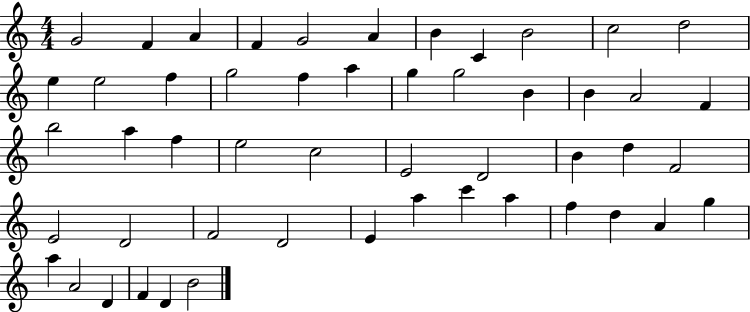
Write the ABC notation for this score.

X:1
T:
M:4/4
L:1/8
K:C
G4 F2 A2 | F2 G4 A2 | B2 C2 B4 | c4 d4 |
e2 e4 f2 | g4 f2 a2 | g2 g4 B2 | B2 A4 F2 |
b4 a2 f2 | e4 c4 | E4 D4 | B2 d2 F4 |
E4 D4 | F4 D4 | E2 a2 c'2 a2 | f2 d2 A2 g2 |
a2 A4 D2 | F2 D2 B4 |]